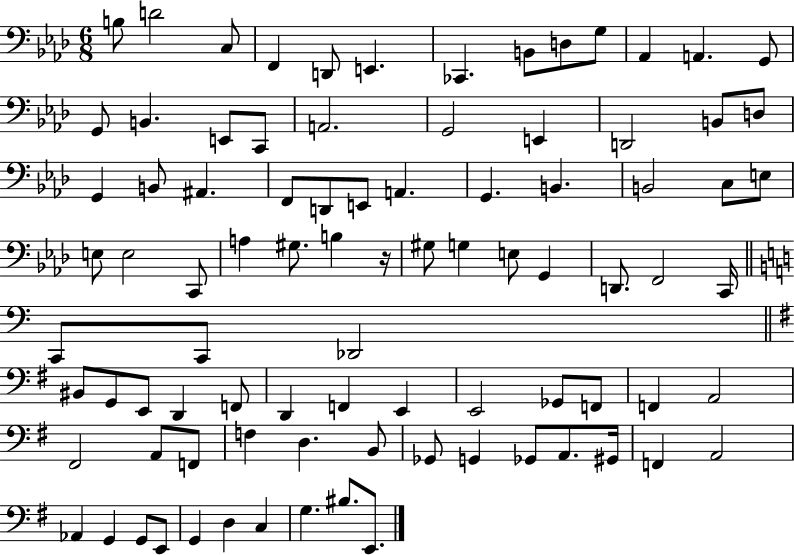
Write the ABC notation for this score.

X:1
T:
M:6/8
L:1/8
K:Ab clef=bass
=B, =D4 C, | F,,2 =D,, =E,,3 | _C,,3 =B,, =D, G, | A,,2 =A,,3 G,, |
G,, =B,,3 =E,, C,, | =A,,6 | G,,4 =E,,2 | =D,,4 =B,, =D, |
G,,2 =B,, ^A,,3 | F,, =D,, =E,, =A,,3 | G,,3 =B,,3 | =B,,4 C, =E, |
=E, =E,4 C,, | =A,2 ^G,3/2 =B,2 z/2 | ^G, =G,2 =E, =G,,2 | =D,,3/2 F,,4 C,,/2 ||
K:C clef=bass
C,, C,, _D,,4 ||
K:Em clef=bass
^B,, G,, E,, D,,2 =F,, | D,,2 =F,,2 E,,2 | E,,4 _G,, =F,, | =F,,2 A,,4 |
F,,4 A,, =F,, | =F,2 D,3 B,, | _G,, =G,,2 _G,, A,,3/2 ^G,,/2 | =F,,2 A,,4 |
_A,,2 G,,2 G,, E,, | G,,2 D,2 C,2 | G,3 ^B,3/2 E,,3/2 |]